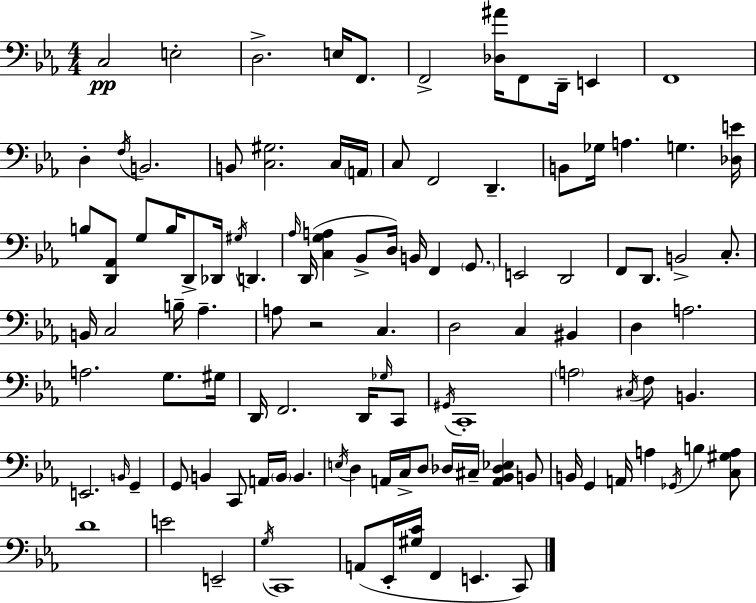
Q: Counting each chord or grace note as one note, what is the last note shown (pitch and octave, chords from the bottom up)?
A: C2